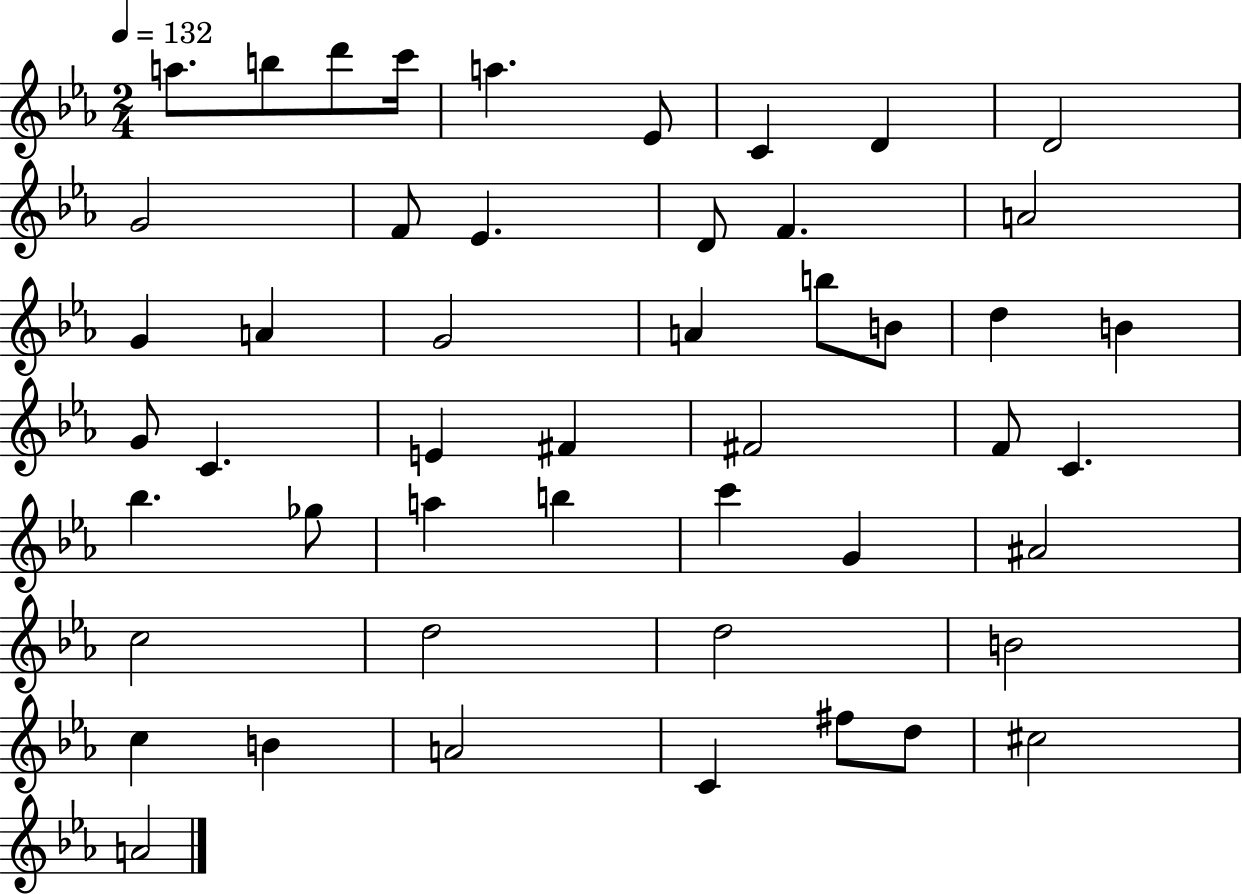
A5/e. B5/e D6/e C6/s A5/q. Eb4/e C4/q D4/q D4/h G4/h F4/e Eb4/q. D4/e F4/q. A4/h G4/q A4/q G4/h A4/q B5/e B4/e D5/q B4/q G4/e C4/q. E4/q F#4/q F#4/h F4/e C4/q. Bb5/q. Gb5/e A5/q B5/q C6/q G4/q A#4/h C5/h D5/h D5/h B4/h C5/q B4/q A4/h C4/q F#5/e D5/e C#5/h A4/h